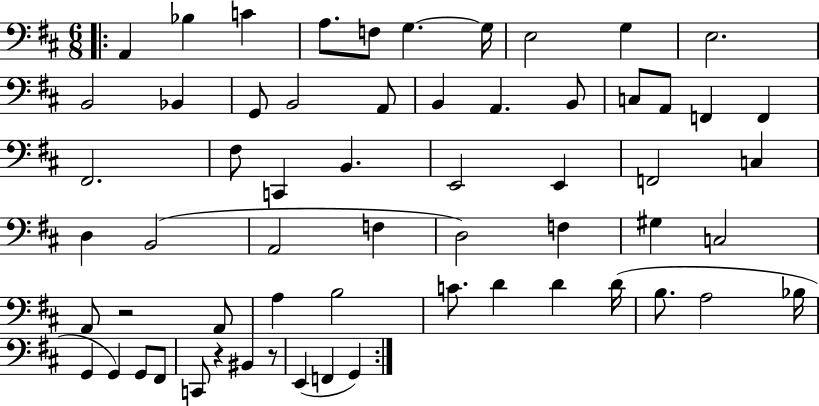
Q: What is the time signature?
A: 6/8